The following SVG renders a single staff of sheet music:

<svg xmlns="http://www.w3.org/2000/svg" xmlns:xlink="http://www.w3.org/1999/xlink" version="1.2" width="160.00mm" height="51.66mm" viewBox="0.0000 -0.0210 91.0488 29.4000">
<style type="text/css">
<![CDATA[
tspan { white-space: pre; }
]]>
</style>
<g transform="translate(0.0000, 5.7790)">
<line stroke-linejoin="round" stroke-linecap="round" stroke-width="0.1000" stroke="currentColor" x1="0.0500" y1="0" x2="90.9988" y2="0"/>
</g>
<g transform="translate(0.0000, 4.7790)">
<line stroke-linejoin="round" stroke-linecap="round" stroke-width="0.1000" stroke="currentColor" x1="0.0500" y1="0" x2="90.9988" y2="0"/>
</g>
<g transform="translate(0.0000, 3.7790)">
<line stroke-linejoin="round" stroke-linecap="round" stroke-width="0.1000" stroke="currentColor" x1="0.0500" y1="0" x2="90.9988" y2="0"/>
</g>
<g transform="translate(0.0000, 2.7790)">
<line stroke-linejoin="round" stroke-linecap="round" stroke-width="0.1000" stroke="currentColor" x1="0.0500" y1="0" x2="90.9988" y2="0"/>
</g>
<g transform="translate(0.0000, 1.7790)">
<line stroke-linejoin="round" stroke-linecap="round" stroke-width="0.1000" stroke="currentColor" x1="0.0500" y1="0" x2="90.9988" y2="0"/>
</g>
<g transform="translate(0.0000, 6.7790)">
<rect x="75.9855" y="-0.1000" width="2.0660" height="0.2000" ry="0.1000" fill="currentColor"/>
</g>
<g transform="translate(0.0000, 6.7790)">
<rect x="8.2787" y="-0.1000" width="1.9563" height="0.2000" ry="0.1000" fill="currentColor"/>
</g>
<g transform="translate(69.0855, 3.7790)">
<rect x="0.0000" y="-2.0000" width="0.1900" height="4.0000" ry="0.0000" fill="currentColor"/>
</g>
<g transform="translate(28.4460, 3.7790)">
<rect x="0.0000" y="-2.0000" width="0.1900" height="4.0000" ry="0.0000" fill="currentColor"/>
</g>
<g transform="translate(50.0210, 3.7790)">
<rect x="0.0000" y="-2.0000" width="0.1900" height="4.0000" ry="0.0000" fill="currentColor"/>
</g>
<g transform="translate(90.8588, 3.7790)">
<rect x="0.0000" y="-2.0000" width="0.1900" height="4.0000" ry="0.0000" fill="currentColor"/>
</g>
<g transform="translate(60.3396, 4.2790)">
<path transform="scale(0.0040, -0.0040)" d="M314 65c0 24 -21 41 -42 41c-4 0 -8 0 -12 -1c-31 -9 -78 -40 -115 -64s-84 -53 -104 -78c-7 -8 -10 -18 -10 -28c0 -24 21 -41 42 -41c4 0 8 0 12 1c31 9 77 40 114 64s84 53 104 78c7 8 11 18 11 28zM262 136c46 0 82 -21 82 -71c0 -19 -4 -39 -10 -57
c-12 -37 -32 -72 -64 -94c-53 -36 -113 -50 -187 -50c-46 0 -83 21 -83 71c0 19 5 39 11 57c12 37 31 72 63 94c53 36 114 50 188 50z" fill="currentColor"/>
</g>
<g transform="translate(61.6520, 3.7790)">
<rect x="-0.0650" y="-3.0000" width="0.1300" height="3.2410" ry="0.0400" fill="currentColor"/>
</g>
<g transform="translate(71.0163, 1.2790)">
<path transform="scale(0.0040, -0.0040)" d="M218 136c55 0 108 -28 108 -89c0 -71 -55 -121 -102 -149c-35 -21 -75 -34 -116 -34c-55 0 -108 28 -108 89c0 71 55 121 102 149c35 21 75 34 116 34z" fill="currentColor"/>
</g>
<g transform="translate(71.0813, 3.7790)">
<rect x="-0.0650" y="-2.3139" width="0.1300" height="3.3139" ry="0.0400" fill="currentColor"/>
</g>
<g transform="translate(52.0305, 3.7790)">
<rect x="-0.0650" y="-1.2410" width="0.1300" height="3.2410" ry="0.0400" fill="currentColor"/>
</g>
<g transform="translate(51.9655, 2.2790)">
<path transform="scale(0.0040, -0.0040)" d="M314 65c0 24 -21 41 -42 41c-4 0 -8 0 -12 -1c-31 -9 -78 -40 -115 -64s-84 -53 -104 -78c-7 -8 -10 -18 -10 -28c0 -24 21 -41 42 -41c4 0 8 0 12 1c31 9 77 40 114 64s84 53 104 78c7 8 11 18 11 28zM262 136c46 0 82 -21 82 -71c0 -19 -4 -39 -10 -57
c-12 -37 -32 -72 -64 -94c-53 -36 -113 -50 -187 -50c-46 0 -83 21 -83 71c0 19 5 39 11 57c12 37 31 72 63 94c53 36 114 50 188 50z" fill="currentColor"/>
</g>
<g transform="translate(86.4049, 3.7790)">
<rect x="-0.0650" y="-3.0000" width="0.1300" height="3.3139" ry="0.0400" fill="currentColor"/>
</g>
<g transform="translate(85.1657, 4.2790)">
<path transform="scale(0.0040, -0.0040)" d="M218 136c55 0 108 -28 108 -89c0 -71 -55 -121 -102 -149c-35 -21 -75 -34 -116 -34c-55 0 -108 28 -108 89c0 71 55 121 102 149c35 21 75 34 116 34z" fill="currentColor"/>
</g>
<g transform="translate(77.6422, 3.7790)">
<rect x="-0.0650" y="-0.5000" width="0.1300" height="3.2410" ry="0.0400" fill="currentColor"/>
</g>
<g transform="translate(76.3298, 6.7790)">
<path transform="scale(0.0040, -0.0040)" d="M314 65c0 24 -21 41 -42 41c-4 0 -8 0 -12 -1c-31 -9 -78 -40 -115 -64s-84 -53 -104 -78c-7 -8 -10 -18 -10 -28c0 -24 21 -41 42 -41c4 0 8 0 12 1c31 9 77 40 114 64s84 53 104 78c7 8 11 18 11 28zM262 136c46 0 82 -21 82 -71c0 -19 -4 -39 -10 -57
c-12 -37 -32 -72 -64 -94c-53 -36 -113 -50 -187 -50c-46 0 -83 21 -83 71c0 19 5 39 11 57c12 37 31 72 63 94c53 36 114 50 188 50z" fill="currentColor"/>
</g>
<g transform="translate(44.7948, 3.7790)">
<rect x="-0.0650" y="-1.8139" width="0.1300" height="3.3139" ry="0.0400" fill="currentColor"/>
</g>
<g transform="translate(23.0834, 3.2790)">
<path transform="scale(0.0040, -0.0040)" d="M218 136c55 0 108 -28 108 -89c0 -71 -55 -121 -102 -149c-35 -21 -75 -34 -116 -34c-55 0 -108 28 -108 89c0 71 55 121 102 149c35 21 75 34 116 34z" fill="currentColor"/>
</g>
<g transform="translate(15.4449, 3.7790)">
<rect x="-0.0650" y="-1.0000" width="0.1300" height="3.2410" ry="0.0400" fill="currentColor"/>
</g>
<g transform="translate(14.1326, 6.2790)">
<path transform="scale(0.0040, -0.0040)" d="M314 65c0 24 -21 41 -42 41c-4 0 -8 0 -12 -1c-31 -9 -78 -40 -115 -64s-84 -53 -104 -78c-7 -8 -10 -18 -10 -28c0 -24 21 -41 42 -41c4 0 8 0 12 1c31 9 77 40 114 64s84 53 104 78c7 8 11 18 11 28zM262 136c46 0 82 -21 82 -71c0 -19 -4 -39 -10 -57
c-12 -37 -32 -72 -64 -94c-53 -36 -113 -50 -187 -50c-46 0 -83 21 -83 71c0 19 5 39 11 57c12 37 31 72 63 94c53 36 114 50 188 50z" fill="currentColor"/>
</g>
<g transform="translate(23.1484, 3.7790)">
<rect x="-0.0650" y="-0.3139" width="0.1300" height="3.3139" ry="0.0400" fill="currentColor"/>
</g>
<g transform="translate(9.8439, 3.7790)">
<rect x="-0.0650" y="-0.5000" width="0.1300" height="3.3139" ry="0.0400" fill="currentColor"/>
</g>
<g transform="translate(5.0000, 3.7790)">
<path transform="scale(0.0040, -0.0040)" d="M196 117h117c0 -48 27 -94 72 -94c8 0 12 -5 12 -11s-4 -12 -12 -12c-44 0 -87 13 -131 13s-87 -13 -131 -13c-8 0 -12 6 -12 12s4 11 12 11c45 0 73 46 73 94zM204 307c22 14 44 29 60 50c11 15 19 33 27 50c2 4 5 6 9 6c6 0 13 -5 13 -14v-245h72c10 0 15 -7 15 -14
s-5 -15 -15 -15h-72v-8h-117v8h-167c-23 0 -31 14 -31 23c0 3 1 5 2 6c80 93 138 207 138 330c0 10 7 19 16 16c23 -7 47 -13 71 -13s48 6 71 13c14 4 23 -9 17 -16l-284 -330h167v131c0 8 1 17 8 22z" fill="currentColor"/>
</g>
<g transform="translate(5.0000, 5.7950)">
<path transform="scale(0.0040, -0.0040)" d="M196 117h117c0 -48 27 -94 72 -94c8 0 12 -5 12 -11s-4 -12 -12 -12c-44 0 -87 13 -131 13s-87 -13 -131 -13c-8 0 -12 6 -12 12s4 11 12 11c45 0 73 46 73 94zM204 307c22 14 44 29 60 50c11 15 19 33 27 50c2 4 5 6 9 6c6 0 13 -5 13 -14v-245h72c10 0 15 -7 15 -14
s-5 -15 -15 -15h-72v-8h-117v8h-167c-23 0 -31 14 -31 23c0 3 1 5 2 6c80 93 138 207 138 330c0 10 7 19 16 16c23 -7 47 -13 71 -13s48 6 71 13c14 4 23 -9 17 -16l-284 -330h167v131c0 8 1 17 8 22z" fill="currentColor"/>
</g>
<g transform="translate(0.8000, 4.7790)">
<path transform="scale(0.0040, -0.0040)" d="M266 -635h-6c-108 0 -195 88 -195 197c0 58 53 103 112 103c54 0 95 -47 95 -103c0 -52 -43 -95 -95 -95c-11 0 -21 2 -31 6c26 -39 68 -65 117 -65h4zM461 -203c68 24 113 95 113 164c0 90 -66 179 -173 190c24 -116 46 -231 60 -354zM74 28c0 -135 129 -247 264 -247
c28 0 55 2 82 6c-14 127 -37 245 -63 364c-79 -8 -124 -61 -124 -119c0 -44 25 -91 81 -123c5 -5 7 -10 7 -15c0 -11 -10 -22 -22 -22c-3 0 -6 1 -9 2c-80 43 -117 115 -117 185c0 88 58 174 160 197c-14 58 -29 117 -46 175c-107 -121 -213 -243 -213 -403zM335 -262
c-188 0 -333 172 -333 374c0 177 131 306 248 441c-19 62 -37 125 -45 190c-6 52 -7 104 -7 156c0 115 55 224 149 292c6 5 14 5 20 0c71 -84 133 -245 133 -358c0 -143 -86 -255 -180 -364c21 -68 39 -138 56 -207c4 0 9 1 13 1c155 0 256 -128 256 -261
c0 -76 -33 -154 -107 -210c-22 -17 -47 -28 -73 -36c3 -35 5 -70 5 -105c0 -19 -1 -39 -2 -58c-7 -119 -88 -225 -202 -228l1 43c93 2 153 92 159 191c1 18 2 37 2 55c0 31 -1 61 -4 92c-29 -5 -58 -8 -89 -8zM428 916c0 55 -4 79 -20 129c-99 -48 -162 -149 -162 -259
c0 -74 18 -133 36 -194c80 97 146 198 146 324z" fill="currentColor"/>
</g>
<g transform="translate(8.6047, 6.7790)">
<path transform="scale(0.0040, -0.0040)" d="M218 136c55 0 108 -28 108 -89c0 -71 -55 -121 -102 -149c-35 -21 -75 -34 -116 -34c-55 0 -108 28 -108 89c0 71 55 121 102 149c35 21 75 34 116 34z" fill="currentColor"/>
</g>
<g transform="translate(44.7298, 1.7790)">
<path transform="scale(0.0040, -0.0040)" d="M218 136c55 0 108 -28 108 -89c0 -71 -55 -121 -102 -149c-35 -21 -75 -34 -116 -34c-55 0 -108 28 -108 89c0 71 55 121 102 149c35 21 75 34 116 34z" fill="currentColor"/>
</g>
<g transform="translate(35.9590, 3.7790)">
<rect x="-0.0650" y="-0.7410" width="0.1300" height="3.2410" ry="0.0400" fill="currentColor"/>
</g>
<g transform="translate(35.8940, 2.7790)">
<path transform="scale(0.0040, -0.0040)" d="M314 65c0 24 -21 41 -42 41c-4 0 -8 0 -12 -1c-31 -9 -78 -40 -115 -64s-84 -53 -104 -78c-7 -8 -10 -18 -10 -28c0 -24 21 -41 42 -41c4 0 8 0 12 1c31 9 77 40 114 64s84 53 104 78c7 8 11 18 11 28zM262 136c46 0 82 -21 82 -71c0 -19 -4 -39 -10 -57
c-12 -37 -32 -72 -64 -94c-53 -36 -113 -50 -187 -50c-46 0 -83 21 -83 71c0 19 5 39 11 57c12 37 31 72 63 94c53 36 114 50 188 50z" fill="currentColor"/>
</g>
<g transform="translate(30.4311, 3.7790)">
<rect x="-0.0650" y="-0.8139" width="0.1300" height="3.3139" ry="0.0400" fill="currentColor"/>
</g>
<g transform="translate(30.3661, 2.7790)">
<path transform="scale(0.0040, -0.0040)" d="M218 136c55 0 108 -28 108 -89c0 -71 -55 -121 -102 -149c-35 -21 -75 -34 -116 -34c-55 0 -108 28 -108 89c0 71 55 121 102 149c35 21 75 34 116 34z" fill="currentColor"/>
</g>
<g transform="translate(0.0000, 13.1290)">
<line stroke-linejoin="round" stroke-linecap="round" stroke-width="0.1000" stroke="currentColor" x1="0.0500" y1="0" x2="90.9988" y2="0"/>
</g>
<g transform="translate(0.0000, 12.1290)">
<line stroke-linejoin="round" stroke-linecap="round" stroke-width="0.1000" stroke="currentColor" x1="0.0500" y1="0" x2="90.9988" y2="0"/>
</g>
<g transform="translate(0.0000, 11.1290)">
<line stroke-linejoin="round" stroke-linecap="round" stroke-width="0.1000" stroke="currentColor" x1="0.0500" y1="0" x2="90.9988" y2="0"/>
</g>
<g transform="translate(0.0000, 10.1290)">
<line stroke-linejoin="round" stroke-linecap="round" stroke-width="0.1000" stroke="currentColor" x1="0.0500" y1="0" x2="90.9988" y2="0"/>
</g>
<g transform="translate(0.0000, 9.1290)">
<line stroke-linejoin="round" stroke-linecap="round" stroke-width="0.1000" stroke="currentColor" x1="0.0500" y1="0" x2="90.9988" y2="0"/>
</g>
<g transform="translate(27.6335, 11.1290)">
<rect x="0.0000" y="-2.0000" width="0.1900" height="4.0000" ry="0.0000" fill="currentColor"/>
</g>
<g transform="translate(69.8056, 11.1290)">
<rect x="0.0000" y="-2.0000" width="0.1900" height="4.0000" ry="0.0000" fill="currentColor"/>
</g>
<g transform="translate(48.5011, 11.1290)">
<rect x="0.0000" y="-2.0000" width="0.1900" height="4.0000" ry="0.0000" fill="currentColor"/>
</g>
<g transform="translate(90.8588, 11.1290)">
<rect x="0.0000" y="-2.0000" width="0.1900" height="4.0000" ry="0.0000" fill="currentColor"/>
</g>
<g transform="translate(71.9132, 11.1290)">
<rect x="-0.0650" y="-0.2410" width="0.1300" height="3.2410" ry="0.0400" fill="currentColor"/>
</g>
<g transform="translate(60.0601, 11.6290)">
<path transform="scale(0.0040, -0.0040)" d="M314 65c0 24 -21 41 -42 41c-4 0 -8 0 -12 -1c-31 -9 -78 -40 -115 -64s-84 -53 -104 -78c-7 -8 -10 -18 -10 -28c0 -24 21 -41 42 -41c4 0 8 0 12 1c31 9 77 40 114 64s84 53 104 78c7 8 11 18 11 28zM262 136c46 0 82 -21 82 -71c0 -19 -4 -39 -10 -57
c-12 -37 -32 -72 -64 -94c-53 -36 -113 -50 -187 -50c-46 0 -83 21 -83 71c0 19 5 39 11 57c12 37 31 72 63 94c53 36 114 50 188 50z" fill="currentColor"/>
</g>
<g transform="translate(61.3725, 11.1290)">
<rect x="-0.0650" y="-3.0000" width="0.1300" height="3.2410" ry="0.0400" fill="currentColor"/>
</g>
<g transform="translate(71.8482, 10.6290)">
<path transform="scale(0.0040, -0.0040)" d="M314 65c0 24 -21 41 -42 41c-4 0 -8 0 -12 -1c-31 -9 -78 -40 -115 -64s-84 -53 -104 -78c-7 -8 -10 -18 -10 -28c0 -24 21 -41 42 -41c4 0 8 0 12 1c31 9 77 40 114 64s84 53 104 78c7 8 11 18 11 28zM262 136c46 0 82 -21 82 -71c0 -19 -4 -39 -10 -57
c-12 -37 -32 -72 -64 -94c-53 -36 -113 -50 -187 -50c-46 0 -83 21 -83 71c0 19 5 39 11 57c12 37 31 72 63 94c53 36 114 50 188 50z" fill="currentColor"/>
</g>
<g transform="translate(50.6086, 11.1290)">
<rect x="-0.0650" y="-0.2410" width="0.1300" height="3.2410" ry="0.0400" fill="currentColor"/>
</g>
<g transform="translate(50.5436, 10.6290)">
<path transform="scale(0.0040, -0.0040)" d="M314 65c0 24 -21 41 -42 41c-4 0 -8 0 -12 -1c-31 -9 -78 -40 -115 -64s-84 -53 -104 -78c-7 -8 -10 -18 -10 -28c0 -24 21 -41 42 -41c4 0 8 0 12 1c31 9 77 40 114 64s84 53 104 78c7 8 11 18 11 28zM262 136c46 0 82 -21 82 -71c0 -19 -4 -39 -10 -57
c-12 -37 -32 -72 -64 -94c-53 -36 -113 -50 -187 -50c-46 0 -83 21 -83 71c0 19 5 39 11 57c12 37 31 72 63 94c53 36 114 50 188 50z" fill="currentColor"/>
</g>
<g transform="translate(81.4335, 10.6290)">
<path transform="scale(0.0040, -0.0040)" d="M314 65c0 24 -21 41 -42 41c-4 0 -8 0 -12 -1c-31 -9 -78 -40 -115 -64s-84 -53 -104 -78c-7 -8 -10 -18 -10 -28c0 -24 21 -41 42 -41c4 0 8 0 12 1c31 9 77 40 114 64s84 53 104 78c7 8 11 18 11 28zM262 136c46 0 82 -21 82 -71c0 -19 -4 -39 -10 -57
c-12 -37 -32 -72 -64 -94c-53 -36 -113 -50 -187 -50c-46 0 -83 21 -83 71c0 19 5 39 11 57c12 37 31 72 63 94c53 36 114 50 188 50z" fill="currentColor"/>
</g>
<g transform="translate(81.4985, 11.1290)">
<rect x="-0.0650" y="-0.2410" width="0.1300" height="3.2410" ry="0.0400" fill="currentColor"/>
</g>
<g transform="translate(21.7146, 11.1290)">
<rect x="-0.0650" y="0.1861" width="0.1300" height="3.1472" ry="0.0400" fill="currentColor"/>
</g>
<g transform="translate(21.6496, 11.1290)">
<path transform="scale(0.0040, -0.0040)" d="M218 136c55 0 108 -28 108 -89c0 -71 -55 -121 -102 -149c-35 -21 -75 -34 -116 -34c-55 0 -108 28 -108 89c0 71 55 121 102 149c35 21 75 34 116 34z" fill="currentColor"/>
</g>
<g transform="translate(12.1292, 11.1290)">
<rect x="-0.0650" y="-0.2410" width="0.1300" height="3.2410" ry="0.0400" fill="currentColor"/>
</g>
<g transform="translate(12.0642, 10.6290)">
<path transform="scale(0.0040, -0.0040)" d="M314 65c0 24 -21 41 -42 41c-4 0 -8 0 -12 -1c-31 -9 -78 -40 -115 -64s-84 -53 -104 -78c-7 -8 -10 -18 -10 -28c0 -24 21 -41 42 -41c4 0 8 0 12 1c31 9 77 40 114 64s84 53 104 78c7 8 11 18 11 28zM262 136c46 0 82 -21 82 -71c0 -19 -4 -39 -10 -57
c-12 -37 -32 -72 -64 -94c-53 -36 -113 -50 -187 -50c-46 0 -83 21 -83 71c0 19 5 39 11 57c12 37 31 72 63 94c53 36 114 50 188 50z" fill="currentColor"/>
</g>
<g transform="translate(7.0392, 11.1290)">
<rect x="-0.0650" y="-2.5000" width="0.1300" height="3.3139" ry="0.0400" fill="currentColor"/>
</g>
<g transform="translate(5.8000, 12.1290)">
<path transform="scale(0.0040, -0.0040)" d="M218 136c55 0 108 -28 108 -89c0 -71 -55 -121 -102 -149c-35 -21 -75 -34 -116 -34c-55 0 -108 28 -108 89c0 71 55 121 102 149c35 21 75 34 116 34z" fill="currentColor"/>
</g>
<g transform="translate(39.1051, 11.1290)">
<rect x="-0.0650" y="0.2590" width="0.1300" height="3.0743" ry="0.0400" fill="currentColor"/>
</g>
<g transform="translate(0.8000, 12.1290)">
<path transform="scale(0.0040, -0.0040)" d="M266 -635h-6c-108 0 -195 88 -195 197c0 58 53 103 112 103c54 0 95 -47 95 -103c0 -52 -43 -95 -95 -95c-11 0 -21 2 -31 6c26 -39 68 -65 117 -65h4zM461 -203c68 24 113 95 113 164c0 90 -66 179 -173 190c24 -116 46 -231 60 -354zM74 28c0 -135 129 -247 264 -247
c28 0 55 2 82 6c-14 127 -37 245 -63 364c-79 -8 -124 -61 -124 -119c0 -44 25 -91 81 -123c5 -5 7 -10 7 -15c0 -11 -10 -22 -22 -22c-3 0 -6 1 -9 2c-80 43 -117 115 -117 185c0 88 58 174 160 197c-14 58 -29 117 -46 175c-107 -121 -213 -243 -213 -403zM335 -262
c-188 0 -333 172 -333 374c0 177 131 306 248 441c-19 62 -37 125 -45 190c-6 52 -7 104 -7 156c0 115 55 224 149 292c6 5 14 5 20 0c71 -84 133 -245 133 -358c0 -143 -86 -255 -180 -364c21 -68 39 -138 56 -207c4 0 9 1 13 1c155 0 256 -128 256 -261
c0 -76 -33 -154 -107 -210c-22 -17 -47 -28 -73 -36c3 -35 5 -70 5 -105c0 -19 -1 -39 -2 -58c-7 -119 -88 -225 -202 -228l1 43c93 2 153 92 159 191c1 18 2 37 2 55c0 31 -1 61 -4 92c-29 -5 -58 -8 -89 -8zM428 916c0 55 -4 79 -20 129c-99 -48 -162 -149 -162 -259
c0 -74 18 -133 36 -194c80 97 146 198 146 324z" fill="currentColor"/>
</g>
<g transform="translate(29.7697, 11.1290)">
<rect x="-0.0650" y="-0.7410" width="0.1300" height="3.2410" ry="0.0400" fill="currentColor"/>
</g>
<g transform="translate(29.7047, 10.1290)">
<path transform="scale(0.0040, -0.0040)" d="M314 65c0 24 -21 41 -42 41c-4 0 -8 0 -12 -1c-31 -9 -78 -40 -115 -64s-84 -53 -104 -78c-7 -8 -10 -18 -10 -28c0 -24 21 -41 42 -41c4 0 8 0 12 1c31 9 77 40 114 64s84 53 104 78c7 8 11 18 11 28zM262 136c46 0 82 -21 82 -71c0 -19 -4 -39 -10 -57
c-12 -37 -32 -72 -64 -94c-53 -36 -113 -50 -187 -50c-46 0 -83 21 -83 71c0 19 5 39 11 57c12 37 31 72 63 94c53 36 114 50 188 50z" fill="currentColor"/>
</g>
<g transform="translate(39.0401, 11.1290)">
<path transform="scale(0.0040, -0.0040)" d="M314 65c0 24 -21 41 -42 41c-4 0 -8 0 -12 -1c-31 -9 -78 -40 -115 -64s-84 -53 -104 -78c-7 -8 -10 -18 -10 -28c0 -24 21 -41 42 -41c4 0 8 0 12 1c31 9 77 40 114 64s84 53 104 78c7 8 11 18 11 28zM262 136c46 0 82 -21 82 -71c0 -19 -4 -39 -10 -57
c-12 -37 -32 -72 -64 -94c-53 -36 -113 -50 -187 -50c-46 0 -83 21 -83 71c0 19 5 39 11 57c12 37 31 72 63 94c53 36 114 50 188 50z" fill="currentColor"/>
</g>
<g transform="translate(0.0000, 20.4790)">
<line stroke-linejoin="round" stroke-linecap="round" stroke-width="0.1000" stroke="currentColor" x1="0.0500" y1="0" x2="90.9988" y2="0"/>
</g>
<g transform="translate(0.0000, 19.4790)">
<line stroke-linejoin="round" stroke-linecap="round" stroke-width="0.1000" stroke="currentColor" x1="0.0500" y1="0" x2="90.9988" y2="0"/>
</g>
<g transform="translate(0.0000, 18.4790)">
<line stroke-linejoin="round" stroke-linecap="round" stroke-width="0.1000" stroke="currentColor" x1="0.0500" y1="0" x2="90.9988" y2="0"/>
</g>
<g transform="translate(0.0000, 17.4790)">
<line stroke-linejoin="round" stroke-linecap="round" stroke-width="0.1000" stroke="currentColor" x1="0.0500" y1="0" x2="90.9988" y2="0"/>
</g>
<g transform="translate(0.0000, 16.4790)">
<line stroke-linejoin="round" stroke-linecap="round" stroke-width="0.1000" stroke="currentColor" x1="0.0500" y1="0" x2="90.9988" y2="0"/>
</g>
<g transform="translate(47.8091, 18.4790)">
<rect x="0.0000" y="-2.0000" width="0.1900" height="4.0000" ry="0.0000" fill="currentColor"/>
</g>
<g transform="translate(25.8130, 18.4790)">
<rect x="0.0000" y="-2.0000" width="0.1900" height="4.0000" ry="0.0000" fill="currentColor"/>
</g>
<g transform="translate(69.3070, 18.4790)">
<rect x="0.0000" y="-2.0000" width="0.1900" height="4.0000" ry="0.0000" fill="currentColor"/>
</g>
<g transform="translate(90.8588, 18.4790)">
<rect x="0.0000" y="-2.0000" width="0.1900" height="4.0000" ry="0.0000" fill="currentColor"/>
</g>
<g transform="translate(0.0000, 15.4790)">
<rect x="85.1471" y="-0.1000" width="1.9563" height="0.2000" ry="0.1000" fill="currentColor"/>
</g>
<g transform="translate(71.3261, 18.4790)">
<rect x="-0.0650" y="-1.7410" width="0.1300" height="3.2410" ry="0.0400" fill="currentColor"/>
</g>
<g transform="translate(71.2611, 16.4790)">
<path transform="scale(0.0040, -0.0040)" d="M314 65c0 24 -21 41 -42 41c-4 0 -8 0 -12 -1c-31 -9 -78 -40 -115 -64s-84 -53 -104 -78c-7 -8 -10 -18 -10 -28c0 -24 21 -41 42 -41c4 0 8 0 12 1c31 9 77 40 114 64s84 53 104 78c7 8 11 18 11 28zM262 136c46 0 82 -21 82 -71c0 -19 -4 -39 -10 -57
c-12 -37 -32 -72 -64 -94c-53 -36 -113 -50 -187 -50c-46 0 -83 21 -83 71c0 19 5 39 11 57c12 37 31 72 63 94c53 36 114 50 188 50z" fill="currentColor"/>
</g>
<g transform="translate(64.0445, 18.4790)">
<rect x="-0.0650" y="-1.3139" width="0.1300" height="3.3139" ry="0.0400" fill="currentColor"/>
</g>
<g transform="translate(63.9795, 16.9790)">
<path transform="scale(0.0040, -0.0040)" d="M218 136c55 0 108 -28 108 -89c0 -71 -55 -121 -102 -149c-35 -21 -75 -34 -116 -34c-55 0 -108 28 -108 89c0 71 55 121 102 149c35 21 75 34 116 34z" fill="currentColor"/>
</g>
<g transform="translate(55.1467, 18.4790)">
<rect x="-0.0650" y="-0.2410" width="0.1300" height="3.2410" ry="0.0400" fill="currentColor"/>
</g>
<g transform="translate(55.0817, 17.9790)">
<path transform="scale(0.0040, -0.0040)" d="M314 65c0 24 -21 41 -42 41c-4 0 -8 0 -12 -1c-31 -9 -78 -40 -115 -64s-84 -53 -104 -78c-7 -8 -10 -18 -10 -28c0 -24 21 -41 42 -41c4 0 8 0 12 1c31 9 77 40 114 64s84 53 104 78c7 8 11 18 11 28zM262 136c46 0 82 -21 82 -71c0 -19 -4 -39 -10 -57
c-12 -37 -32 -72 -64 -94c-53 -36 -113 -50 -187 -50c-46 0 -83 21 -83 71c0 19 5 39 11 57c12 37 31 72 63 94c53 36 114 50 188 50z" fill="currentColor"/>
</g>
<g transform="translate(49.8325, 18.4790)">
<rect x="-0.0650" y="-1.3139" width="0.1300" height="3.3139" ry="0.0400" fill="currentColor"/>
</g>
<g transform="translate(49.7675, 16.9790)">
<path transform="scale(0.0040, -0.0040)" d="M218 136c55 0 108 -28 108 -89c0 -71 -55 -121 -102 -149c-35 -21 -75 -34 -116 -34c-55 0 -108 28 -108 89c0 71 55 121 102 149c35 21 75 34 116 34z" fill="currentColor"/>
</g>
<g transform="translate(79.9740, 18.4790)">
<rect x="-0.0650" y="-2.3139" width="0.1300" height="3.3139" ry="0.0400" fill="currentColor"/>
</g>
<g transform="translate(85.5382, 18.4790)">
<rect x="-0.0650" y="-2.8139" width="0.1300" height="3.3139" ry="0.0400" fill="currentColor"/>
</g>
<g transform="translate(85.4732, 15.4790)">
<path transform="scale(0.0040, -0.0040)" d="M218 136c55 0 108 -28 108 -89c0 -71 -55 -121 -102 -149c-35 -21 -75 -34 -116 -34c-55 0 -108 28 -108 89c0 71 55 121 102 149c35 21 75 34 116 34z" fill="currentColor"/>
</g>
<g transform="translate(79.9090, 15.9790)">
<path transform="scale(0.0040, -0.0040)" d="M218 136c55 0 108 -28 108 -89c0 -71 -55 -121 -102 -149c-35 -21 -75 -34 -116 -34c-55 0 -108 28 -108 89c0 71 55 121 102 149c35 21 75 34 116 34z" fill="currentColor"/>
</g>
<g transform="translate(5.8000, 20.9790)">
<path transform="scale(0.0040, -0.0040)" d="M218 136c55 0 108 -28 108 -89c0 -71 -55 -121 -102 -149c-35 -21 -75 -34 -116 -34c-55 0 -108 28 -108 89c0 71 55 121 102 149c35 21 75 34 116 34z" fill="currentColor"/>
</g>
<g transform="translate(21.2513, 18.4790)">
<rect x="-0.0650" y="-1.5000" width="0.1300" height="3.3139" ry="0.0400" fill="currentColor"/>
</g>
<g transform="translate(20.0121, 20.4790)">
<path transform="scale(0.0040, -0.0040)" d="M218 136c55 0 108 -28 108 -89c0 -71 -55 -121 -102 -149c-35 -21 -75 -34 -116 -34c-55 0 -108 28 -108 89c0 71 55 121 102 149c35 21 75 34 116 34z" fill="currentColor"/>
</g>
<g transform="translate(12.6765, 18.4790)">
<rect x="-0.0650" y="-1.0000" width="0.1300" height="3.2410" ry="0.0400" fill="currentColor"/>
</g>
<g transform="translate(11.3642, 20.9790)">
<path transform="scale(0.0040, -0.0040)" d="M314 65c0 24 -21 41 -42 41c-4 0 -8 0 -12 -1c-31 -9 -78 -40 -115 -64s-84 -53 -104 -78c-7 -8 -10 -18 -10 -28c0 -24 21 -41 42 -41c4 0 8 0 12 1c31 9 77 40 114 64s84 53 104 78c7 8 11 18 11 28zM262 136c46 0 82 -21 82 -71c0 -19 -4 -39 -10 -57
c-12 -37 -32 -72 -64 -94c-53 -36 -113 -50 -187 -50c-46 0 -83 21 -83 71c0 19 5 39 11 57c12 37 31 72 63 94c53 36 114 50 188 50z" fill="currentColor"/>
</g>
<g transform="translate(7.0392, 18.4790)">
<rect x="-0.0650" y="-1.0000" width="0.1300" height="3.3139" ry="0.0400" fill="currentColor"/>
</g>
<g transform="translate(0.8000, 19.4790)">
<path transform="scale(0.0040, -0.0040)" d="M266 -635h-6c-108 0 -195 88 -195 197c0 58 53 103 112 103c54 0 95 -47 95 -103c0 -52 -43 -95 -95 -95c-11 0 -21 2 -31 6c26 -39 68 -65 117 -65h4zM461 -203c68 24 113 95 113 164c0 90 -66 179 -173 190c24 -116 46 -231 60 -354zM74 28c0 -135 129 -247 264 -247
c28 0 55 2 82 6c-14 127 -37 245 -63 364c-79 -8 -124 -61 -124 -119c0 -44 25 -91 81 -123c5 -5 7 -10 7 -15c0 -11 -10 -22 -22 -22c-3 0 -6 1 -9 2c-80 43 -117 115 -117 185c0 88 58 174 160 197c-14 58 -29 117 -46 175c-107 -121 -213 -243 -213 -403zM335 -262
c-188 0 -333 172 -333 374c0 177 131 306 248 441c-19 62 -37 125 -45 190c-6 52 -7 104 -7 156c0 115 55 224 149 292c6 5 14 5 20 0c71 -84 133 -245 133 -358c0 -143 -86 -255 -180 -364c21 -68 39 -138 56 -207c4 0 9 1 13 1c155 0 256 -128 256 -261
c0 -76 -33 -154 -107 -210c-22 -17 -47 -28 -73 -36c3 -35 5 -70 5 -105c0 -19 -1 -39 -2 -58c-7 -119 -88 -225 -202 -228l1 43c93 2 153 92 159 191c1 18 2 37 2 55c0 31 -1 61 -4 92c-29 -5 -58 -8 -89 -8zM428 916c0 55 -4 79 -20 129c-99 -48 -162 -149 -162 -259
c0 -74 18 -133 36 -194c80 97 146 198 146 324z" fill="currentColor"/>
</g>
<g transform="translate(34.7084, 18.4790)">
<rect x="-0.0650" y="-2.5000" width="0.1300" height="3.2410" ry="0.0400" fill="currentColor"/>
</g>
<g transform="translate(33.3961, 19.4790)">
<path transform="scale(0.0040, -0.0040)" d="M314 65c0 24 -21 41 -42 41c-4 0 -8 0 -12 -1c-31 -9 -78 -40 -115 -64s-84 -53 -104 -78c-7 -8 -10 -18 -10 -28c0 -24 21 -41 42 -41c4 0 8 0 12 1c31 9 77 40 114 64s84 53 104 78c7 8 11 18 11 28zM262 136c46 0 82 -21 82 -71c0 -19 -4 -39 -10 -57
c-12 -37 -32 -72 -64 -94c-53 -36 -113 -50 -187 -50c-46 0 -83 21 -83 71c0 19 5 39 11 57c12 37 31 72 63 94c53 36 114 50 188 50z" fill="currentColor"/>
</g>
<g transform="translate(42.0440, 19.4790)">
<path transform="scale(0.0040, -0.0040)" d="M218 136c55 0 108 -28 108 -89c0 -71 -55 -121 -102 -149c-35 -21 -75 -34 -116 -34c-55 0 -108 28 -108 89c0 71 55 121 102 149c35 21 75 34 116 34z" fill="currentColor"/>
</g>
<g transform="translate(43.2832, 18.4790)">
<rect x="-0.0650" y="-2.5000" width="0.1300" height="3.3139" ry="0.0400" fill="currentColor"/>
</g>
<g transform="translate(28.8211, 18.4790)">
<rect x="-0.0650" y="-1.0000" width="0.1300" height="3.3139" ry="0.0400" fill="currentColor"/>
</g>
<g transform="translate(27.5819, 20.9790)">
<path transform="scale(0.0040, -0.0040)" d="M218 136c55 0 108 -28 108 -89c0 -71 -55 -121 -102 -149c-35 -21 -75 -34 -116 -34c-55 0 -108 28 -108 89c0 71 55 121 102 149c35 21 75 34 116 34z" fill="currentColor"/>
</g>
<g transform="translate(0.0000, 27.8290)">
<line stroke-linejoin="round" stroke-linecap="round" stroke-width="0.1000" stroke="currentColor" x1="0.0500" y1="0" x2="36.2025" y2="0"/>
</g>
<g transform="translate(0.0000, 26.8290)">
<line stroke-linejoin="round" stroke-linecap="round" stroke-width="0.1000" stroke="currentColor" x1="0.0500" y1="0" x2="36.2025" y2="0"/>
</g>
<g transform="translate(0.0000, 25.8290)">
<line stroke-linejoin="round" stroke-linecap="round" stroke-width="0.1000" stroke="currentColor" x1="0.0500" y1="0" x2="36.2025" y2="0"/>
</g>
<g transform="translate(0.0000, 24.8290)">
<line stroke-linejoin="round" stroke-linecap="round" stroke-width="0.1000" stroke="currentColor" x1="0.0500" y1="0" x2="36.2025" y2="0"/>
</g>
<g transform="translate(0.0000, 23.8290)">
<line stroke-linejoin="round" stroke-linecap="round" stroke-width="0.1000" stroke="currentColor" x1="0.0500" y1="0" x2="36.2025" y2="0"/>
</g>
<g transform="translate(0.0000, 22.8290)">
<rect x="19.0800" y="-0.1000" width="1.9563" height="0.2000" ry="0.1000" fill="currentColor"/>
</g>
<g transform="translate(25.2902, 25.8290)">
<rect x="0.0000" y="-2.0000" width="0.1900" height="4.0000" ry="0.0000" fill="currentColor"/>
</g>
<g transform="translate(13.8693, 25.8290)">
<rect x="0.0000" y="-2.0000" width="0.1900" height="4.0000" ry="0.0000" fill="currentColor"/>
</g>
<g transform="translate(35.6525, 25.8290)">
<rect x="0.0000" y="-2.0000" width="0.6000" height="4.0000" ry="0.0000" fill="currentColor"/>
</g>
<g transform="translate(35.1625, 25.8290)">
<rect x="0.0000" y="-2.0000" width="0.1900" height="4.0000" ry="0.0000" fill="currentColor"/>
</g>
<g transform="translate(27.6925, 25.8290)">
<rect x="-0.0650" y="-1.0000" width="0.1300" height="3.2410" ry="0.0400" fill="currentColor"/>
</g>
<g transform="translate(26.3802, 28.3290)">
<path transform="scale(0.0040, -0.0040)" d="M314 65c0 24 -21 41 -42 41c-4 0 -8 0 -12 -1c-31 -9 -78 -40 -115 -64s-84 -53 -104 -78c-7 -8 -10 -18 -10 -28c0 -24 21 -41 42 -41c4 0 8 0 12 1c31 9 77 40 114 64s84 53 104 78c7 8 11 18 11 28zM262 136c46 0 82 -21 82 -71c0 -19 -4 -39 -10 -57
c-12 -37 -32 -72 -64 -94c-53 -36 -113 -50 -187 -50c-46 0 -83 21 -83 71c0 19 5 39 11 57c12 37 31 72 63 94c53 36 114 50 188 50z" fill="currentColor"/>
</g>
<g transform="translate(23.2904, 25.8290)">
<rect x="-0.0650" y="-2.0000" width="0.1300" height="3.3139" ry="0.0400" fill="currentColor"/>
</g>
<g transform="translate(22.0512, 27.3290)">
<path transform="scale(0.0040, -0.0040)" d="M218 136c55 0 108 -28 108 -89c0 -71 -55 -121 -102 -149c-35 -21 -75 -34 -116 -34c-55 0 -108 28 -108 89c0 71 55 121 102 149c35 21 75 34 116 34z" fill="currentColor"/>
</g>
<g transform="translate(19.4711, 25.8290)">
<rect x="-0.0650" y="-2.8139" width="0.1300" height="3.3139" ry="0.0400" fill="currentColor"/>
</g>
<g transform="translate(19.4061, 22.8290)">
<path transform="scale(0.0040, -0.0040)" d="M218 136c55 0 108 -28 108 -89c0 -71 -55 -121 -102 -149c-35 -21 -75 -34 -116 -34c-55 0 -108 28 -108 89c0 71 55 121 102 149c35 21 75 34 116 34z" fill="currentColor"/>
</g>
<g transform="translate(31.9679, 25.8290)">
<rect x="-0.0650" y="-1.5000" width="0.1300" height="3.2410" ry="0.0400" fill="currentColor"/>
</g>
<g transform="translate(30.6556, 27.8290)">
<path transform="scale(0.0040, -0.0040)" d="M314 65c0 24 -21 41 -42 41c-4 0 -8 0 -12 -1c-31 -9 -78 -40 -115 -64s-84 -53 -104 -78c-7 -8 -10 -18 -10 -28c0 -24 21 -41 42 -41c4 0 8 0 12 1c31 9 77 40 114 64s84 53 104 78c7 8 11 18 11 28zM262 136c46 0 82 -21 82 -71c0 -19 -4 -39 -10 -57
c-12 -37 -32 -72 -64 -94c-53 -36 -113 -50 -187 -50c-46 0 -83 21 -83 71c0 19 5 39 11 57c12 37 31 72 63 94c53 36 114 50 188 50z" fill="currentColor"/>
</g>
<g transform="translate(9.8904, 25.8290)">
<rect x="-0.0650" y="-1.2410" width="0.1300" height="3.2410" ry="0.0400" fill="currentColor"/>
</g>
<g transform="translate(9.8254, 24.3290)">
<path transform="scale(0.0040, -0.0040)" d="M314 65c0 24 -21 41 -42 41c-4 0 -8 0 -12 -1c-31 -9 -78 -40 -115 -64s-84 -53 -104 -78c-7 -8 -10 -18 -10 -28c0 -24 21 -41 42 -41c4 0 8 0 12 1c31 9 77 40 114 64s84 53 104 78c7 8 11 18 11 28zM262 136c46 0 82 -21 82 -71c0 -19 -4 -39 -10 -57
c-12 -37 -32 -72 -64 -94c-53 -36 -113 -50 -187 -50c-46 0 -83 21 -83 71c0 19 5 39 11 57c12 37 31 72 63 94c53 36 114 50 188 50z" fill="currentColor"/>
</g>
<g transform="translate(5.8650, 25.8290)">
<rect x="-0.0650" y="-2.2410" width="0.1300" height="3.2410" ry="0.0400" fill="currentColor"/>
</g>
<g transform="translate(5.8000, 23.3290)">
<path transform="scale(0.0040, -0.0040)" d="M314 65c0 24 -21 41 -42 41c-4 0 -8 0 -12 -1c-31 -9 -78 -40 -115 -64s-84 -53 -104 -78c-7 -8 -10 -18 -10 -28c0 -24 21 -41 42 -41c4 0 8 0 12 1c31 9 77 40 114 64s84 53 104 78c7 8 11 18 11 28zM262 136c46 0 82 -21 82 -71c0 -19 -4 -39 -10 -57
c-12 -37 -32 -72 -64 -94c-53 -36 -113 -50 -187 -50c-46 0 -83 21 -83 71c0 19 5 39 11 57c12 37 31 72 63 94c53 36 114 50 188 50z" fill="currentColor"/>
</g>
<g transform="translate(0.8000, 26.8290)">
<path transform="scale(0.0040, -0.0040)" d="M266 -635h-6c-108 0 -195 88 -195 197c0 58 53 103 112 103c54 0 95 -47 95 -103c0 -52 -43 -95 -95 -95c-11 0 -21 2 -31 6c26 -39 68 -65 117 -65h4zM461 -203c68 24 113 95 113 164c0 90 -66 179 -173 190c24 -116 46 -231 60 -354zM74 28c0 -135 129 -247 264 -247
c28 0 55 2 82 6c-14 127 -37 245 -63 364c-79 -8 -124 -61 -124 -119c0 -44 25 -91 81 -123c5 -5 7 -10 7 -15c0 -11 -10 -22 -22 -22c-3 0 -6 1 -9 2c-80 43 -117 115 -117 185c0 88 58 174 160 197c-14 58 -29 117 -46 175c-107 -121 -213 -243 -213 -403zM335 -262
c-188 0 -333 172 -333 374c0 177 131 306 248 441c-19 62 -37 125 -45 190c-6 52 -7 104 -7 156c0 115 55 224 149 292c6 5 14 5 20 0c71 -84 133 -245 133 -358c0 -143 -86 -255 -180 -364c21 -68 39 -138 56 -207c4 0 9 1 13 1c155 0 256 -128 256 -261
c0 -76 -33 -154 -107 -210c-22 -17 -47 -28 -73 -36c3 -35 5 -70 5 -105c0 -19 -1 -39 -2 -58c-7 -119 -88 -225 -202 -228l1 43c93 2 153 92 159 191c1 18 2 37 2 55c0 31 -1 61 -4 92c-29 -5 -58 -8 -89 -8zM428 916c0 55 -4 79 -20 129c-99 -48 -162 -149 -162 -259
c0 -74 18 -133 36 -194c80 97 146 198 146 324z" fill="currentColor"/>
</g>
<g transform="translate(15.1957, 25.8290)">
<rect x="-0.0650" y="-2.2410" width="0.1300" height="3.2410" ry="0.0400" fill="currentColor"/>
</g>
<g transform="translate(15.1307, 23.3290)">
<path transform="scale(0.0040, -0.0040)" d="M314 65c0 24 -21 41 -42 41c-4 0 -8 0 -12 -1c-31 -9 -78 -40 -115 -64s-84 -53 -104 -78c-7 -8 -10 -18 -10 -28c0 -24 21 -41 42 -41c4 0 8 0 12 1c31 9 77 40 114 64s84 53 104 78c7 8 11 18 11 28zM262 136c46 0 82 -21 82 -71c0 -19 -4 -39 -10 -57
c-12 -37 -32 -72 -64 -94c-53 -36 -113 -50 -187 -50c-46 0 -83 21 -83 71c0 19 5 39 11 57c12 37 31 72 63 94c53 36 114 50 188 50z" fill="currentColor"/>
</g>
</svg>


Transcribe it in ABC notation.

X:1
T:
M:4/4
L:1/8
K:C
C2 D4 c2 | d2 d4 f2 | e4 A4 | g2 C4 A2 |
G2 c4 B2 | d4 B4 | c4 A4 | c4 c4 |
D2 D4 E2 | D2 G4 G2 | e2 c4 e2 | f4 g2 a2 |
g4 e4 | g4 a2 F2 | D4 E4 |]